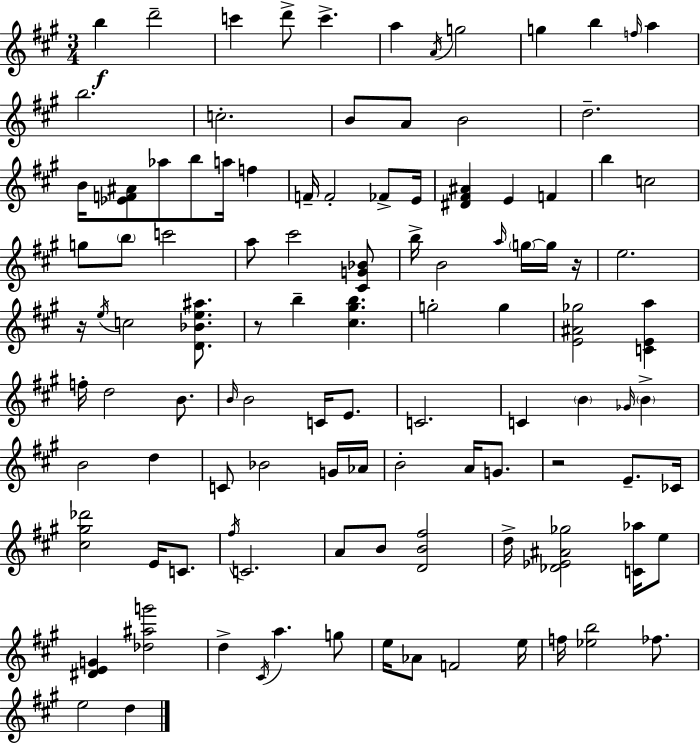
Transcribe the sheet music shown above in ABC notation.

X:1
T:
M:3/4
L:1/8
K:A
!f!b2 !tenuto!d'4 | =c'2 !accent!d' !accent!=c'3 | a2 {/A/2} =g4 | =g2 b2 {=f/2} a2 |
b6 | .=c6 | B A B4 | !tenuto!d6 |
B/2 [_E=F^A] _a b =a/2 =f2 | !tenuto!=F/2 .=F4 !accent!_F E/2 | [^DF^A]2 E2 =F2 | b2 =c4 |
=g b =c'4 | a c'4 [C=G_B] | !accent!b/2 B4 {a/2} =g/2- =g/2 z/2 | e6 |
z/2 {/e/2} =c4 [D_Be^a]3/2 | z !tenuto!b2 [cgb]3 | .=g4 =g2 | [E^A_g]4 [=CE=a]2 |
.=f/2 d4 B3/2 | {B/2} B4 =C/2 E3/2 | =C6 | =C2 B2 {_G/2} !accent!B2 |
B4 d2 | =C _B4 =G/2 _A/2 | .B4 A/2 =G3/2 | z4 !tenuto!E3/2 _C/2 |
[cg_d']4 E/2 =C3/2 | {/f/2} =C6 | A B [DBf]4 | !accent!d/2 [_D_E^A_g]4 [=C_a]/2 =e |
[^DE=G]2 [_d^a=g']4 | !accent!d2 {/C/2} a3 =g | e/2 _A =F4 e/2 | =f/2 [_eb]4 _f3/2 |
e4 d2 |]